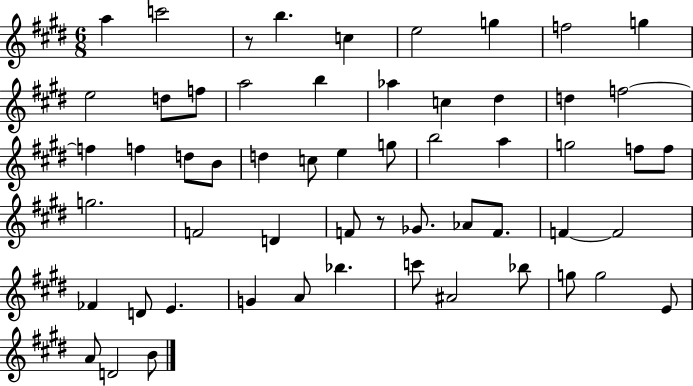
A5/q C6/h R/e B5/q. C5/q E5/h G5/q F5/h G5/q E5/h D5/e F5/e A5/h B5/q Ab5/q C5/q D#5/q D5/q F5/h F5/q F5/q D5/e B4/e D5/q C5/e E5/q G5/e B5/h A5/q G5/h F5/e F5/e G5/h. F4/h D4/q F4/e R/e Gb4/e. Ab4/e F4/e. F4/q F4/h Fb4/q D4/e E4/q. G4/q A4/e Bb5/q. C6/e A#4/h Bb5/e G5/e G5/h E4/e A4/e D4/h B4/e